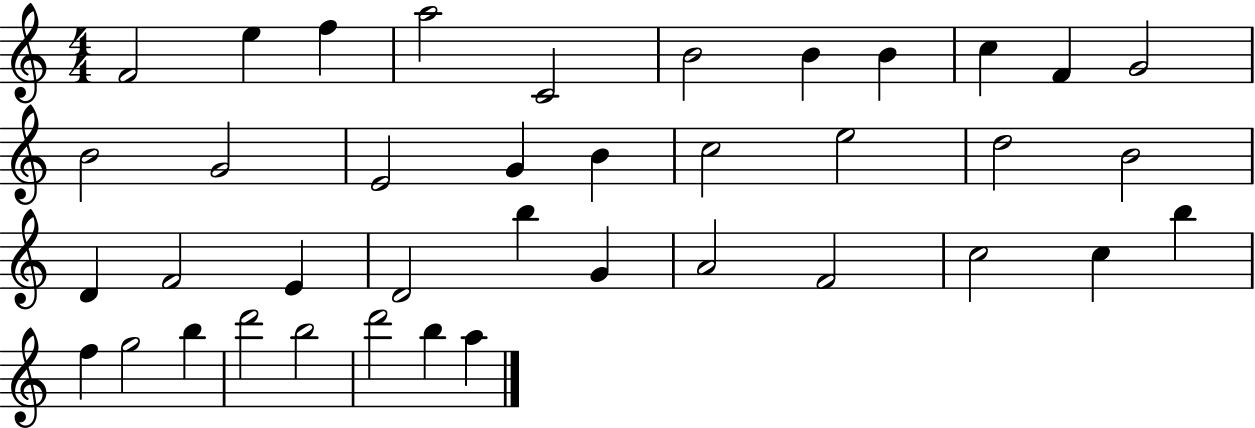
F4/h E5/q F5/q A5/h C4/h B4/h B4/q B4/q C5/q F4/q G4/h B4/h G4/h E4/h G4/q B4/q C5/h E5/h D5/h B4/h D4/q F4/h E4/q D4/h B5/q G4/q A4/h F4/h C5/h C5/q B5/q F5/q G5/h B5/q D6/h B5/h D6/h B5/q A5/q